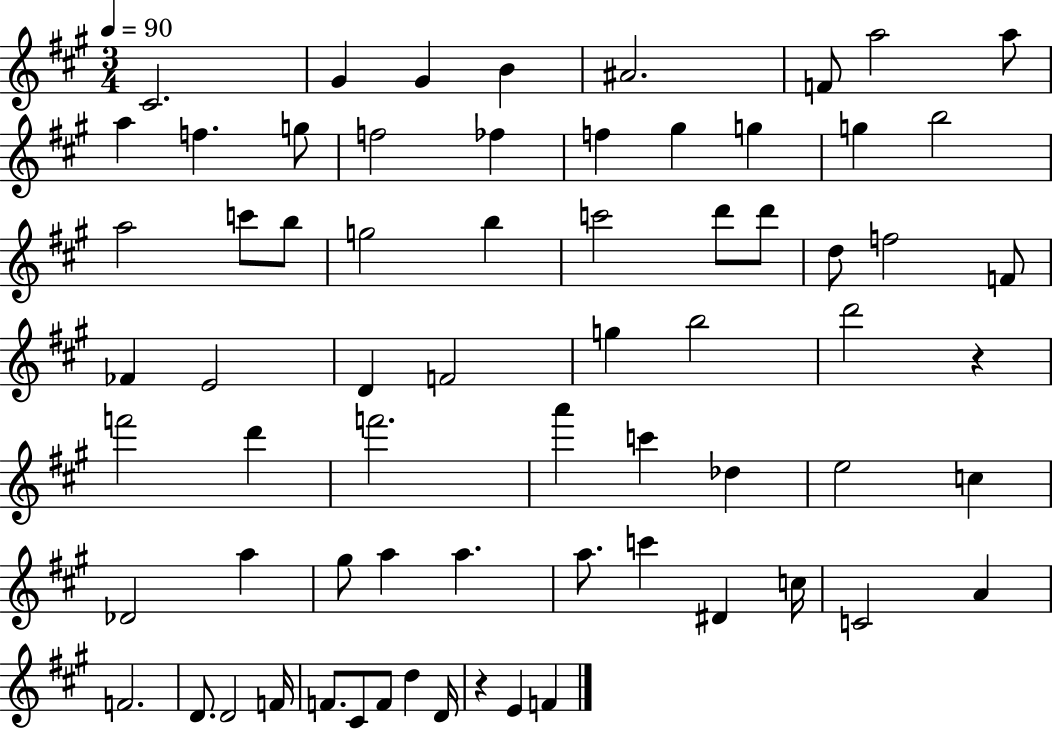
C#4/h. G#4/q G#4/q B4/q A#4/h. F4/e A5/h A5/e A5/q F5/q. G5/e F5/h Fb5/q F5/q G#5/q G5/q G5/q B5/h A5/h C6/e B5/e G5/h B5/q C6/h D6/e D6/e D5/e F5/h F4/e Fb4/q E4/h D4/q F4/h G5/q B5/h D6/h R/q F6/h D6/q F6/h. A6/q C6/q Db5/q E5/h C5/q Db4/h A5/q G#5/e A5/q A5/q. A5/e. C6/q D#4/q C5/s C4/h A4/q F4/h. D4/e. D4/h F4/s F4/e. C#4/e F4/e D5/q D4/s R/q E4/q F4/q